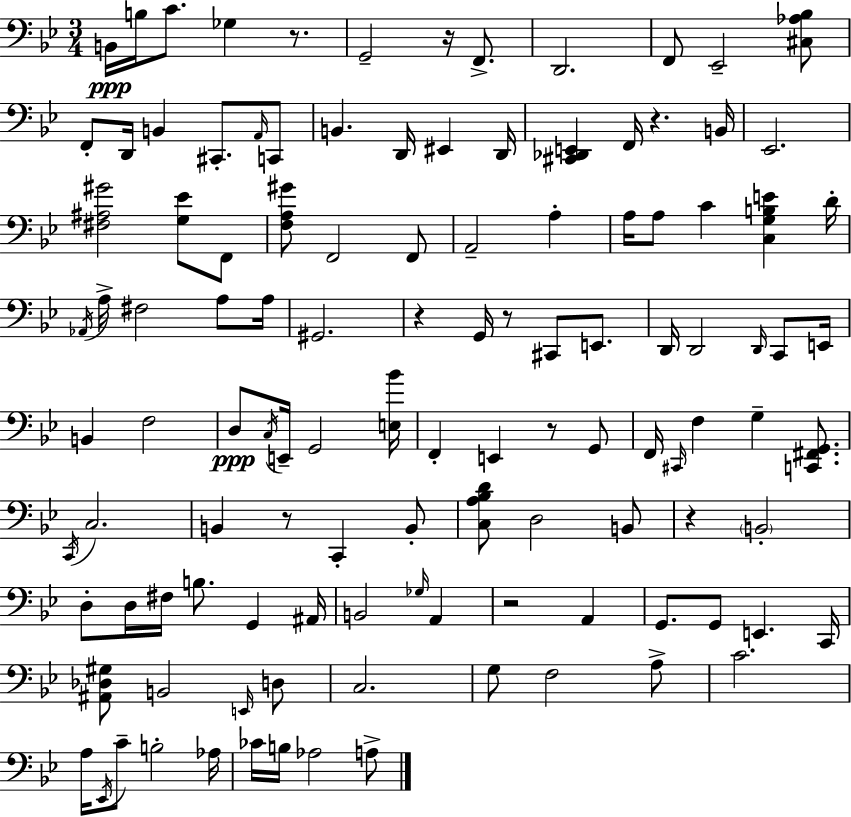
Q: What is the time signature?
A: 3/4